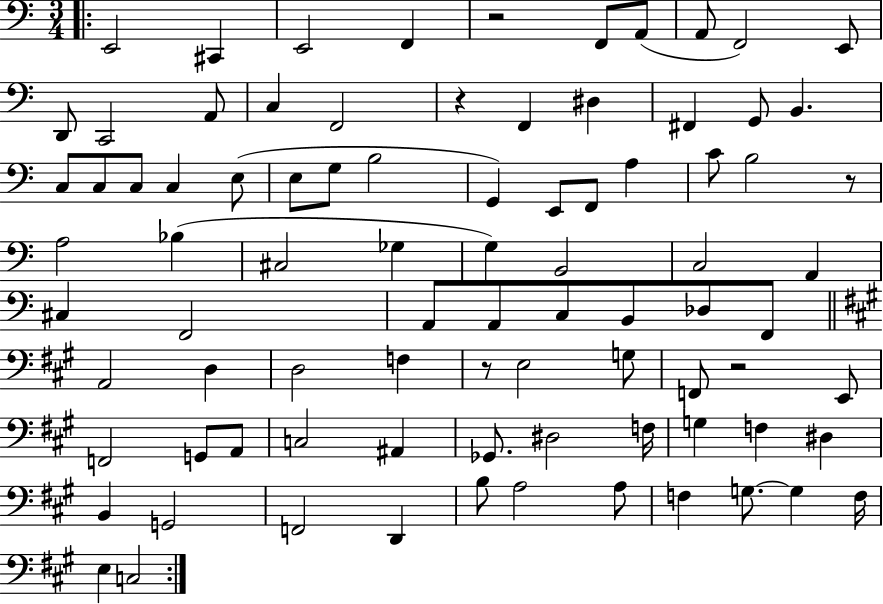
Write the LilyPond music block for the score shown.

{
  \clef bass
  \numericTimeSignature
  \time 3/4
  \key c \major
  \repeat volta 2 { \bar ".|:" e,2 cis,4 | e,2 f,4 | r2 f,8 a,8( | a,8 f,2) e,8 | \break d,8 c,2 a,8 | c4 f,2 | r4 f,4 dis4 | fis,4 g,8 b,4. | \break c8 c8 c8 c4 e8( | e8 g8 b2 | g,4) e,8 f,8 a4 | c'8 b2 r8 | \break a2 bes4( | cis2 ges4 | g4) b,2 | c2 a,4 | \break cis4 f,2 | a,8 a,8 c8 b,8 des8 f,8 | \bar "||" \break \key a \major a,2 d4 | d2 f4 | r8 e2 g8 | f,8 r2 e,8 | \break f,2 g,8 a,8 | c2 ais,4 | ges,8. dis2 f16 | g4 f4 dis4 | \break b,4 g,2 | f,2 d,4 | b8 a2 a8 | f4 g8.~ g4 f16 | \break e4 c2 | }
}